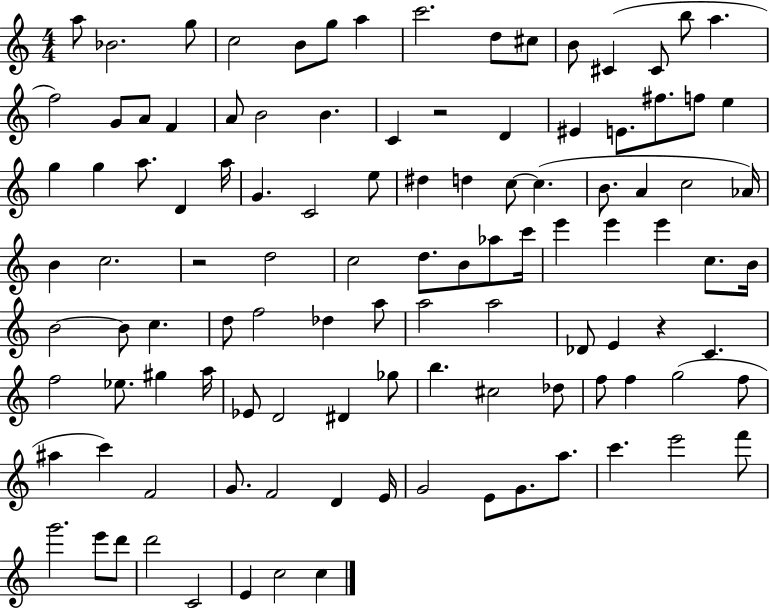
X:1
T:
M:4/4
L:1/8
K:C
a _B6 g | c4 B g a2 | c'6 d ^c | B (^C2 ^C b a3 |
f4) G A F2 | A B4 B3 | C2 z4 D2 | ^E2 =E3/2 ^f3/2 =f =e2 |
g2 g2 a3/2 D2 a/2 | G3 C4 e | ^d2 =d2 c- (c3 | B3/2 A2 c4 _A/2) |
B2 c6 | z4 d4 | c4 d3/2 B _a c'/2 | e'2 e'2 e'2 c3/2 B/2 |
B4- B c3 | d f4 _d2 a | a4 a4 | _D E2 z2 C3 |
f4 _e3/2 ^g2 a/2 | _E D4 ^D2 _g | b3 ^c4 _d | f f2 (g4 f |
^a2 c'2) F4 | G3/2 F4 D2 E/2 | G4 E G3/2 a3/2 | c'3 e'4 f' |
g'6 e' d' | d'4 C4 | E2 c4 c2 |]